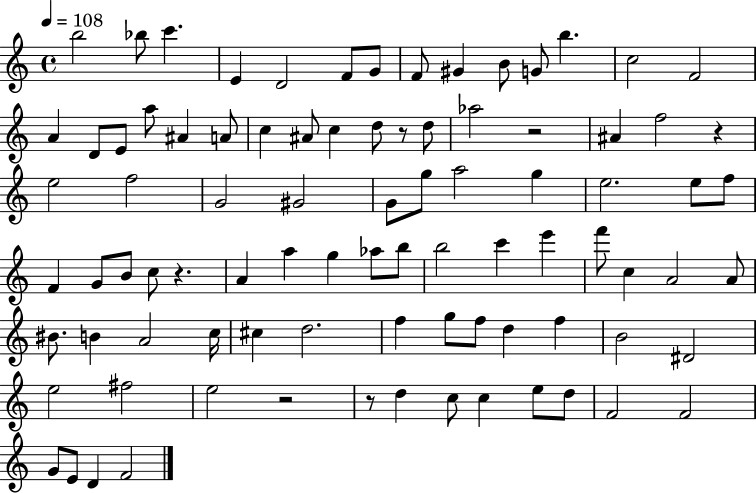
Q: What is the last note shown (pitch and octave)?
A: F4